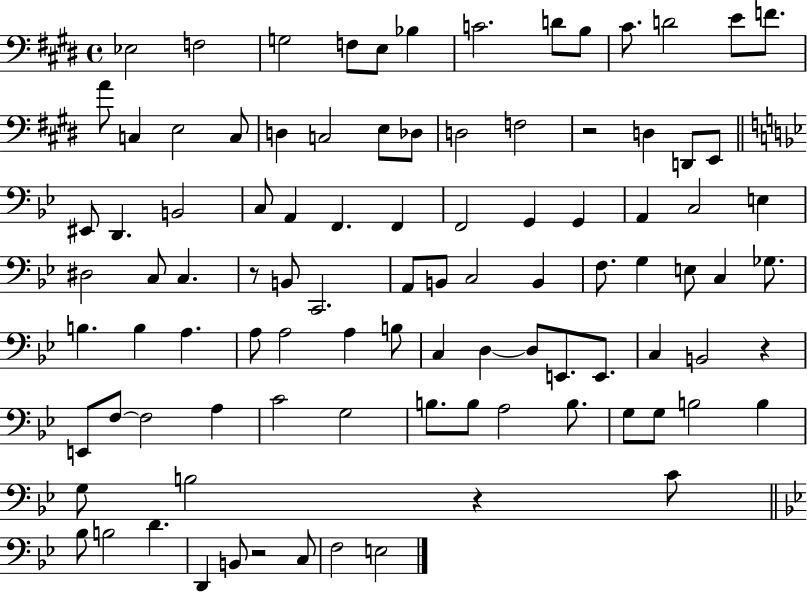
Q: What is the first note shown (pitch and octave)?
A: Eb3